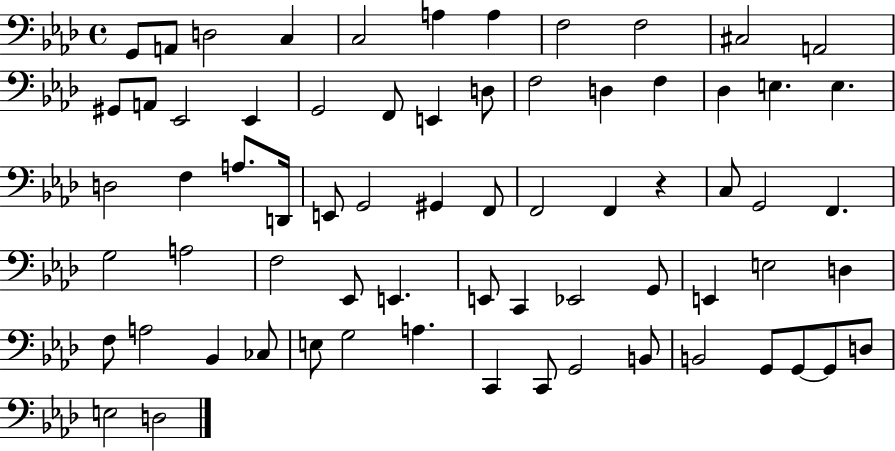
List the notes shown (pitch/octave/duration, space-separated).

G2/e A2/e D3/h C3/q C3/h A3/q A3/q F3/h F3/h C#3/h A2/h G#2/e A2/e Eb2/h Eb2/q G2/h F2/e E2/q D3/e F3/h D3/q F3/q Db3/q E3/q. E3/q. D3/h F3/q A3/e. D2/s E2/e G2/h G#2/q F2/e F2/h F2/q R/q C3/e G2/h F2/q. G3/h A3/h F3/h Eb2/e E2/q. E2/e C2/q Eb2/h G2/e E2/q E3/h D3/q F3/e A3/h Bb2/q Cb3/e E3/e G3/h A3/q. C2/q C2/e G2/h B2/e B2/h G2/e G2/e G2/e D3/e E3/h D3/h